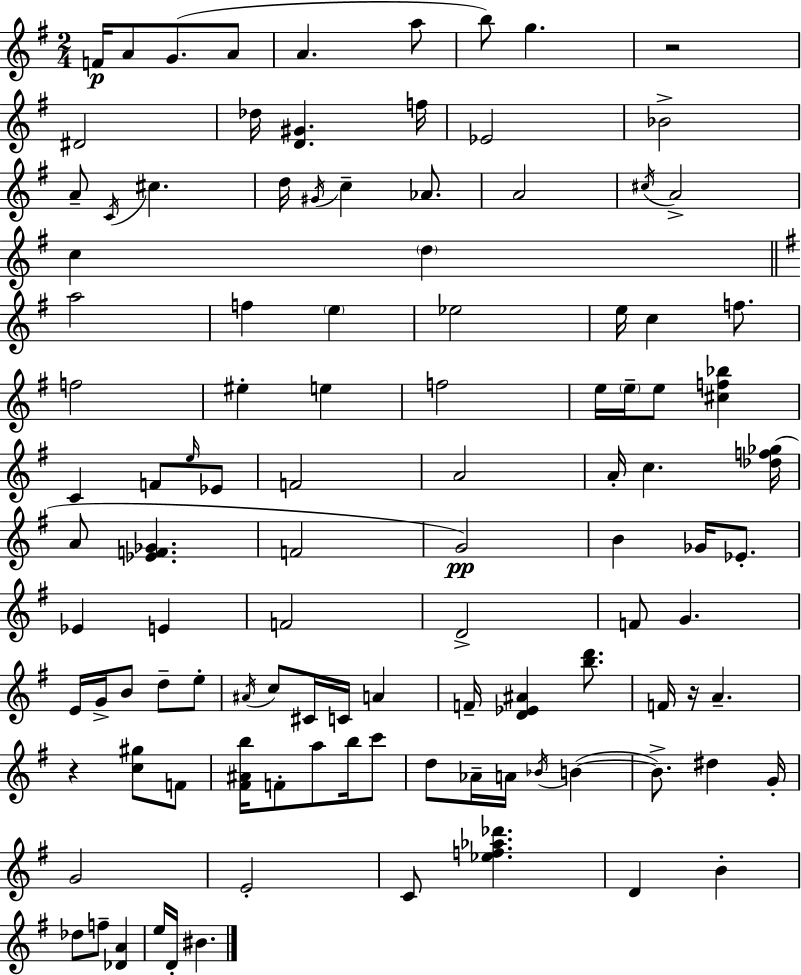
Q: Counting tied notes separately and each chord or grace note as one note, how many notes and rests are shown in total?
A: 108